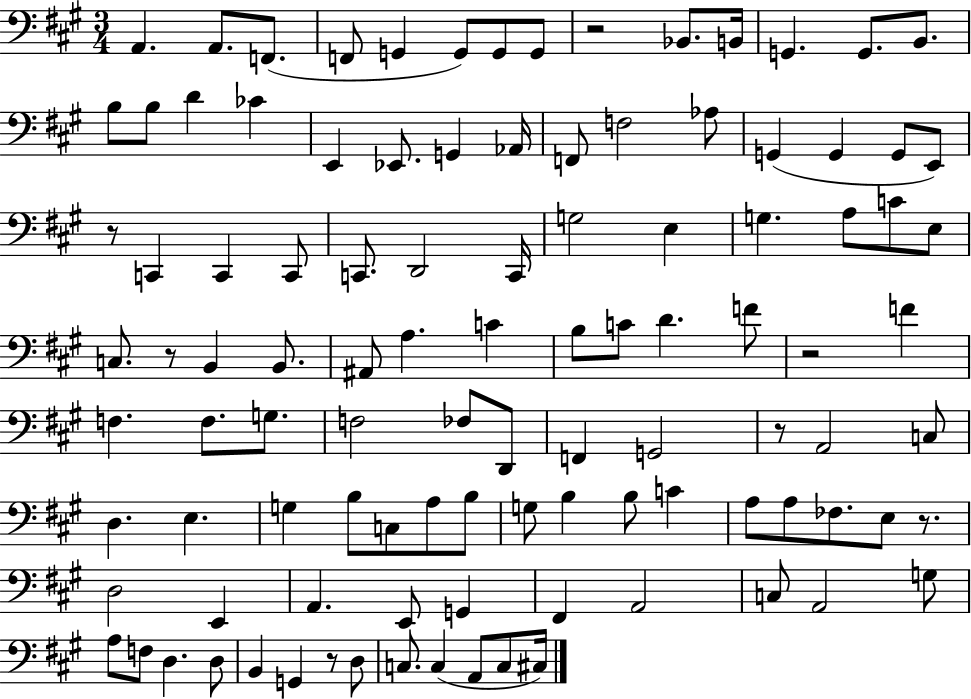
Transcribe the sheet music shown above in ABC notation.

X:1
T:
M:3/4
L:1/8
K:A clef=bass
A,,3 A,,3/2 (=F,,3/2 | =F,, =G,,2 =G,,) =G,, =G,, | z4 _B,,3/2 =B,,/2 | =G,,3 =G,,3/2 B,,3/2 |
B, B, D2 _C2 | E,,2 _E,,3/2 =G,,2 _A,,/2 | =F,, =F,4 _A, | (=G,,2 =G,,2 =G,, E,,) |
z =C,,2 =C,,2 =C,, | =C,,3/2 D,,4 =C,,/2 | =G,4 E,2 | =G,3 A, =C E, |
=C,3/2 z B,,2 B,,3/2 | ^A,, =A,3 =C2 | B, =C D3 =F | z4 =F2 |
=F,3 =F,3/2 =G,3/2 | =F,4 _F, D,, | =F,,2 =G,,4 | z A,,4 =C, |
D,3 E,3 | =G,2 B, =C, A, B, | =G, B,2 B, =C2 | A, A, _F,3/2 E, z3/2 |
D,4 E,,2 | A,,3 E,, =G,,2 | F,,2 A,,4 | =C, A,,4 =G, |
A, =F, D,3 D, | B,,2 =G,,2 z D, | =C,3/2 (=C,2 A,, =C, ^C,/2) |]